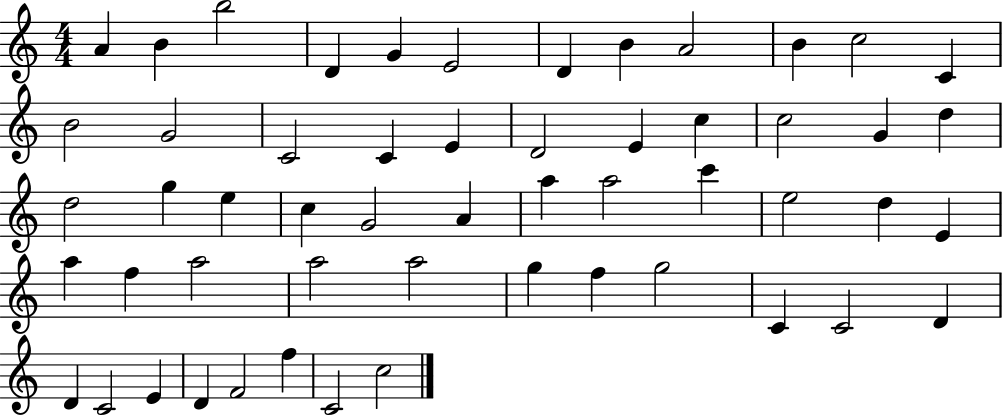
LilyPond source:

{
  \clef treble
  \numericTimeSignature
  \time 4/4
  \key c \major
  a'4 b'4 b''2 | d'4 g'4 e'2 | d'4 b'4 a'2 | b'4 c''2 c'4 | \break b'2 g'2 | c'2 c'4 e'4 | d'2 e'4 c''4 | c''2 g'4 d''4 | \break d''2 g''4 e''4 | c''4 g'2 a'4 | a''4 a''2 c'''4 | e''2 d''4 e'4 | \break a''4 f''4 a''2 | a''2 a''2 | g''4 f''4 g''2 | c'4 c'2 d'4 | \break d'4 c'2 e'4 | d'4 f'2 f''4 | c'2 c''2 | \bar "|."
}